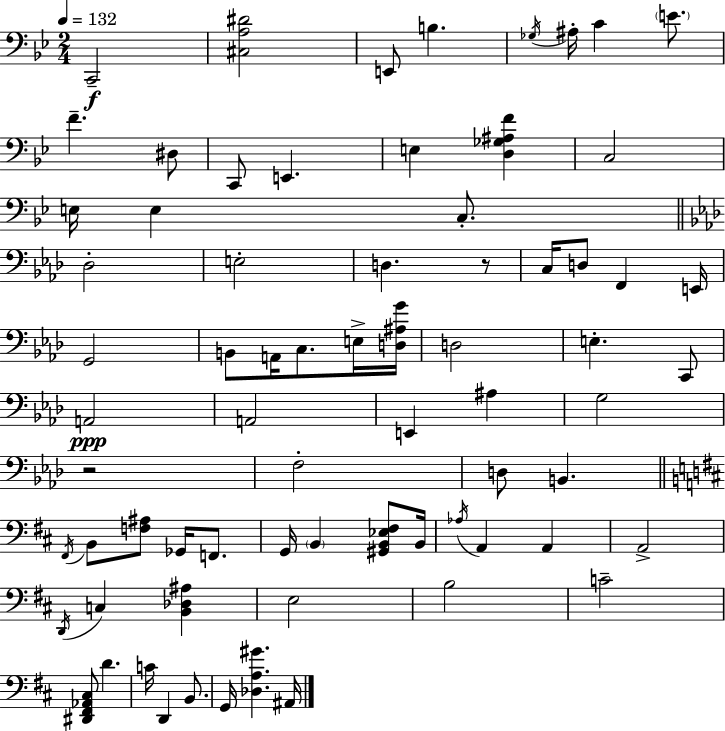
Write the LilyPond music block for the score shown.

{
  \clef bass
  \numericTimeSignature
  \time 2/4
  \key g \minor
  \tempo 4 = 132
  c,2--\f | <cis a dis'>2 | e,8 b4. | \acciaccatura { ges16 } ais16-. c'4 \parenthesize e'8. | \break f'4.-- dis8 | c,8 e,4. | e4 <d ges ais f'>4 | c2 | \break e16 e4 c8.-. | \bar "||" \break \key f \minor des2-. | e2-. | d4. r8 | c16 d8 f,4 e,16 | \break g,2 | b,8 a,16 c8. e16-> <d ais g'>16 | d2 | e4.-. c,8 | \break a,2\ppp | a,2 | e,4 ais4 | g2 | \break r2 | f2-. | d8 b,4. | \bar "||" \break \key d \major \acciaccatura { fis,16 } b,8 <f ais>8 ges,16 f,8. | g,16 \parenthesize b,4 <gis, b, ees fis>8 b,16 | \acciaccatura { aes16 } a,4 a,4 | a,2-> | \break \acciaccatura { d,16 } c4 <b, des ais>4 | e2 | b2 | c'2-- | \break <dis, fis, aes, cis>8 d'4. | c'16 d,4 b,8. | g,16 <des a gis'>4. ais,16 | \bar "|."
}